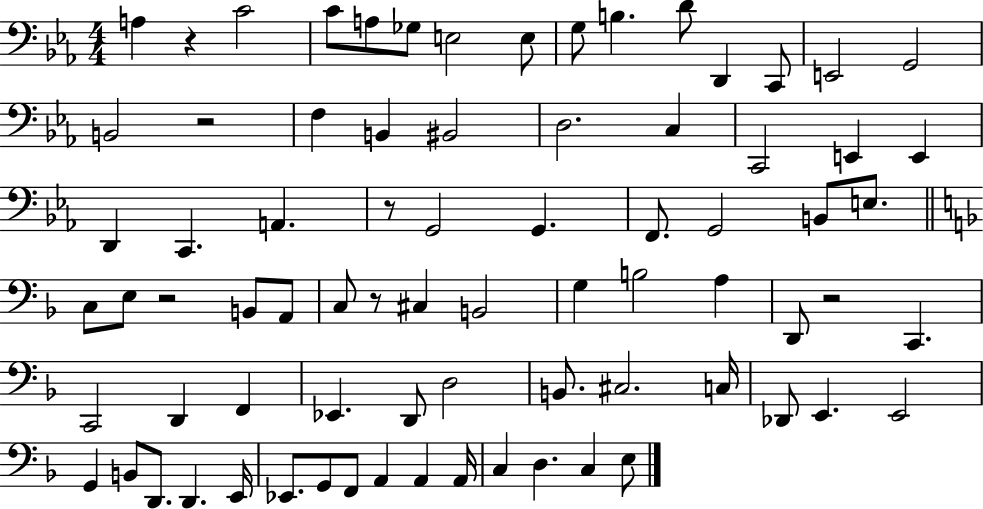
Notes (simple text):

A3/q R/q C4/h C4/e A3/e Gb3/e E3/h E3/e G3/e B3/q. D4/e D2/q C2/e E2/h G2/h B2/h R/h F3/q B2/q B#2/h D3/h. C3/q C2/h E2/q E2/q D2/q C2/q. A2/q. R/e G2/h G2/q. F2/e. G2/h B2/e E3/e. C3/e E3/e R/h B2/e A2/e C3/e R/e C#3/q B2/h G3/q B3/h A3/q D2/e R/h C2/q. C2/h D2/q F2/q Eb2/q. D2/e D3/h B2/e. C#3/h. C3/s Db2/e E2/q. E2/h G2/q B2/e D2/e. D2/q. E2/s Eb2/e. G2/e F2/e A2/q A2/q A2/s C3/q D3/q. C3/q E3/e